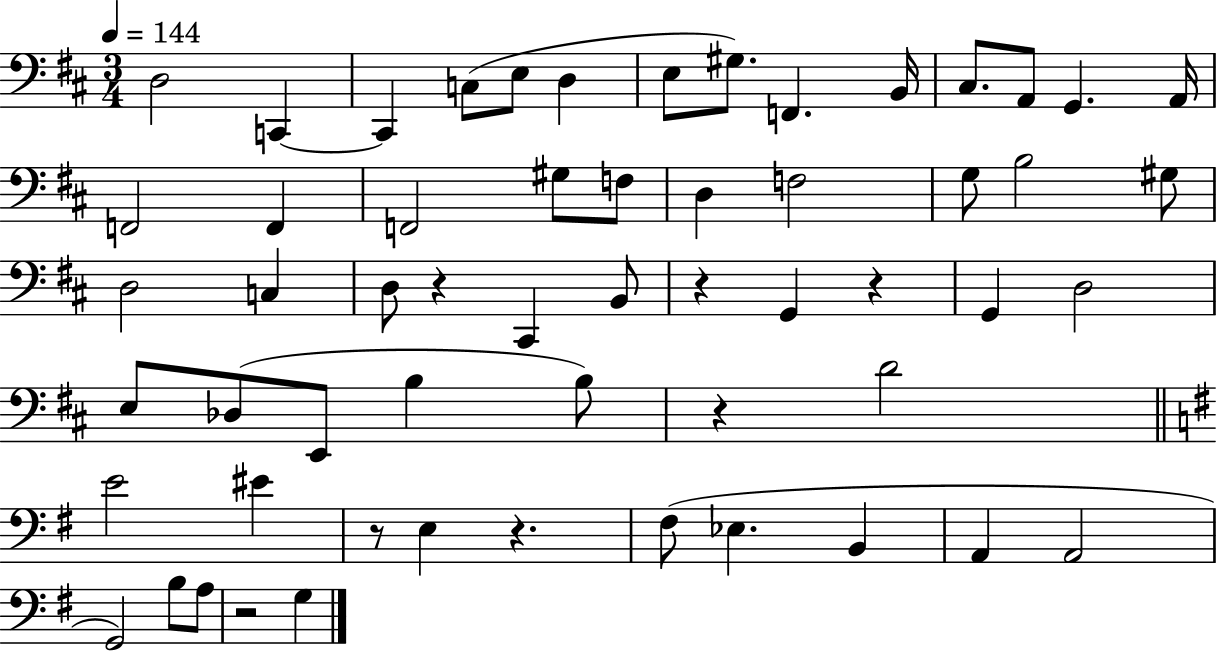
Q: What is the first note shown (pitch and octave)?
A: D3